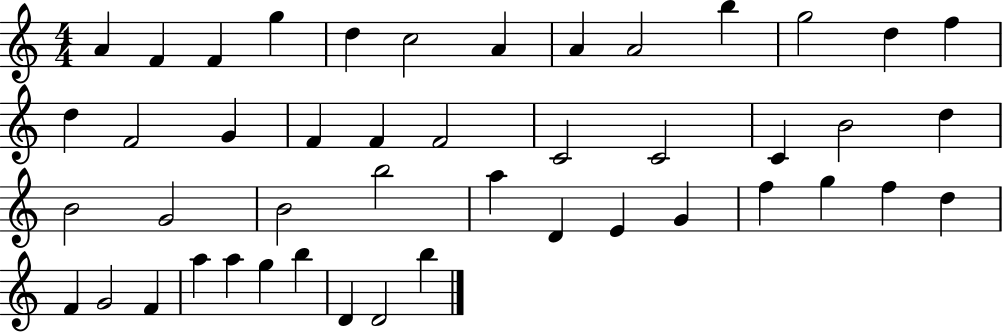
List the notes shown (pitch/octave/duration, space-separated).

A4/q F4/q F4/q G5/q D5/q C5/h A4/q A4/q A4/h B5/q G5/h D5/q F5/q D5/q F4/h G4/q F4/q F4/q F4/h C4/h C4/h C4/q B4/h D5/q B4/h G4/h B4/h B5/h A5/q D4/q E4/q G4/q F5/q G5/q F5/q D5/q F4/q G4/h F4/q A5/q A5/q G5/q B5/q D4/q D4/h B5/q